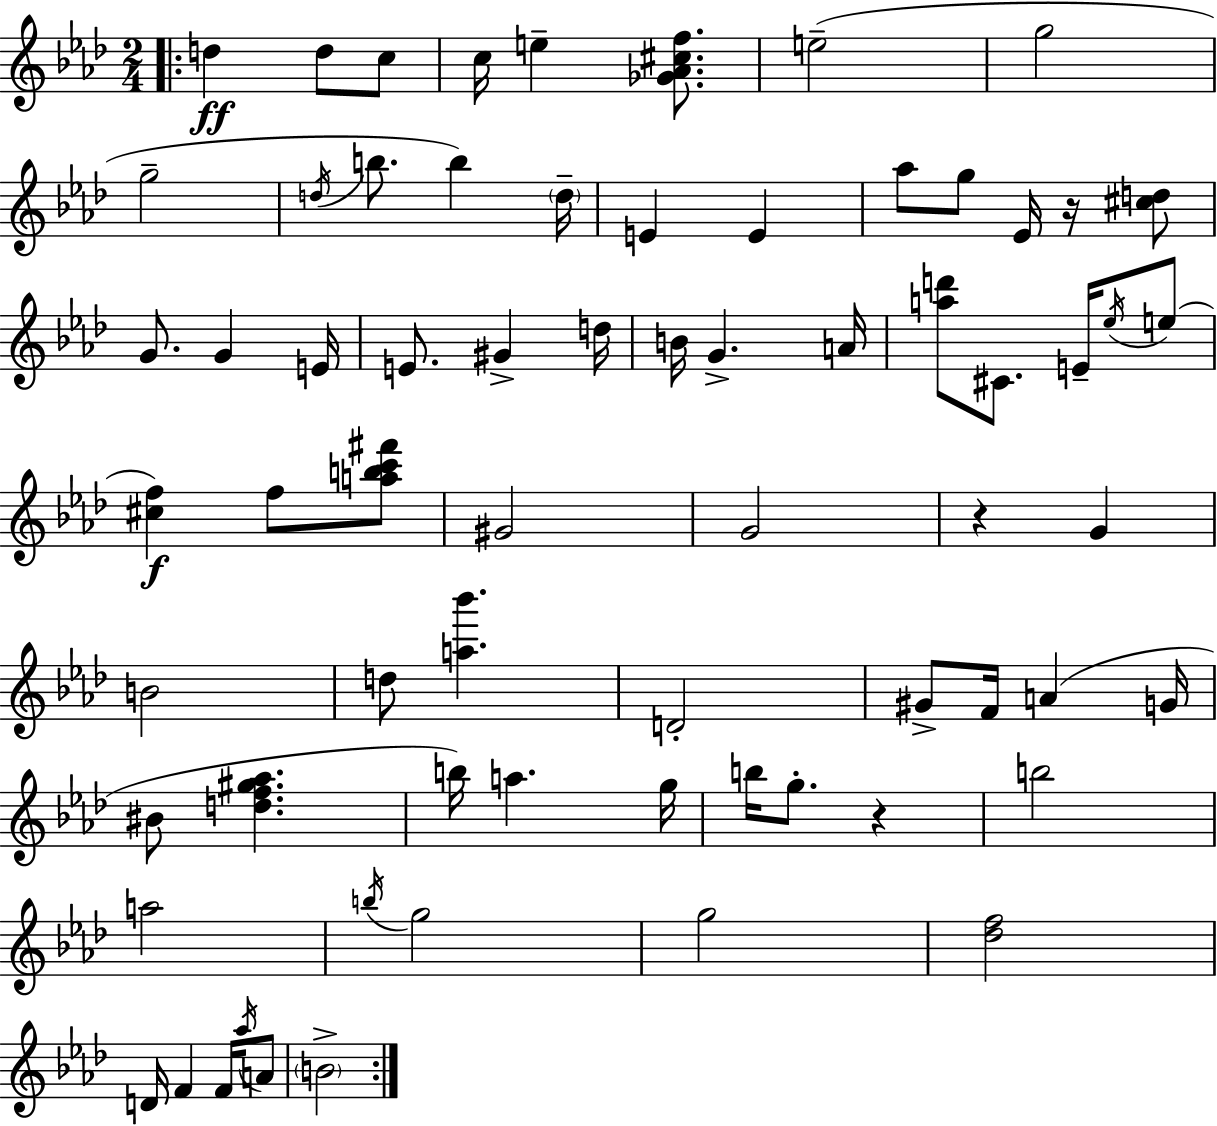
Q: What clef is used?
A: treble